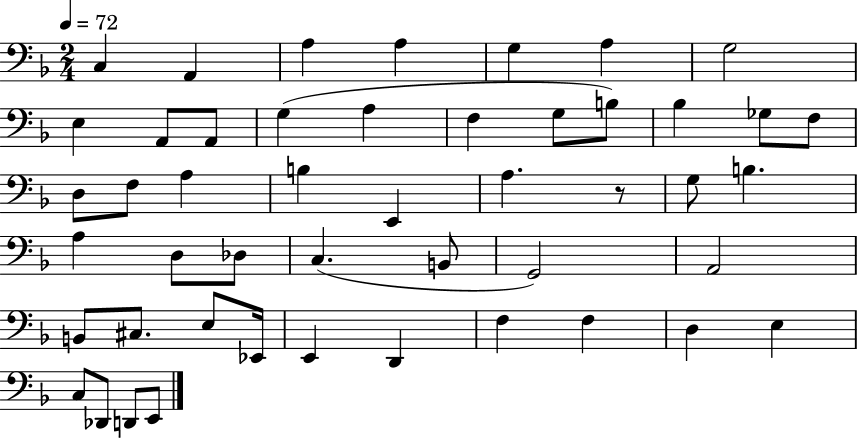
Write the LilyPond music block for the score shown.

{
  \clef bass
  \numericTimeSignature
  \time 2/4
  \key f \major
  \tempo 4 = 72
  c4 a,4 | a4 a4 | g4 a4 | g2 | \break e4 a,8 a,8 | g4( a4 | f4 g8 b8) | bes4 ges8 f8 | \break d8 f8 a4 | b4 e,4 | a4. r8 | g8 b4. | \break a4 d8 des8 | c4.( b,8 | g,2) | a,2 | \break b,8 cis8. e8 ees,16 | e,4 d,4 | f4 f4 | d4 e4 | \break c8 des,8 d,8 e,8 | \bar "|."
}